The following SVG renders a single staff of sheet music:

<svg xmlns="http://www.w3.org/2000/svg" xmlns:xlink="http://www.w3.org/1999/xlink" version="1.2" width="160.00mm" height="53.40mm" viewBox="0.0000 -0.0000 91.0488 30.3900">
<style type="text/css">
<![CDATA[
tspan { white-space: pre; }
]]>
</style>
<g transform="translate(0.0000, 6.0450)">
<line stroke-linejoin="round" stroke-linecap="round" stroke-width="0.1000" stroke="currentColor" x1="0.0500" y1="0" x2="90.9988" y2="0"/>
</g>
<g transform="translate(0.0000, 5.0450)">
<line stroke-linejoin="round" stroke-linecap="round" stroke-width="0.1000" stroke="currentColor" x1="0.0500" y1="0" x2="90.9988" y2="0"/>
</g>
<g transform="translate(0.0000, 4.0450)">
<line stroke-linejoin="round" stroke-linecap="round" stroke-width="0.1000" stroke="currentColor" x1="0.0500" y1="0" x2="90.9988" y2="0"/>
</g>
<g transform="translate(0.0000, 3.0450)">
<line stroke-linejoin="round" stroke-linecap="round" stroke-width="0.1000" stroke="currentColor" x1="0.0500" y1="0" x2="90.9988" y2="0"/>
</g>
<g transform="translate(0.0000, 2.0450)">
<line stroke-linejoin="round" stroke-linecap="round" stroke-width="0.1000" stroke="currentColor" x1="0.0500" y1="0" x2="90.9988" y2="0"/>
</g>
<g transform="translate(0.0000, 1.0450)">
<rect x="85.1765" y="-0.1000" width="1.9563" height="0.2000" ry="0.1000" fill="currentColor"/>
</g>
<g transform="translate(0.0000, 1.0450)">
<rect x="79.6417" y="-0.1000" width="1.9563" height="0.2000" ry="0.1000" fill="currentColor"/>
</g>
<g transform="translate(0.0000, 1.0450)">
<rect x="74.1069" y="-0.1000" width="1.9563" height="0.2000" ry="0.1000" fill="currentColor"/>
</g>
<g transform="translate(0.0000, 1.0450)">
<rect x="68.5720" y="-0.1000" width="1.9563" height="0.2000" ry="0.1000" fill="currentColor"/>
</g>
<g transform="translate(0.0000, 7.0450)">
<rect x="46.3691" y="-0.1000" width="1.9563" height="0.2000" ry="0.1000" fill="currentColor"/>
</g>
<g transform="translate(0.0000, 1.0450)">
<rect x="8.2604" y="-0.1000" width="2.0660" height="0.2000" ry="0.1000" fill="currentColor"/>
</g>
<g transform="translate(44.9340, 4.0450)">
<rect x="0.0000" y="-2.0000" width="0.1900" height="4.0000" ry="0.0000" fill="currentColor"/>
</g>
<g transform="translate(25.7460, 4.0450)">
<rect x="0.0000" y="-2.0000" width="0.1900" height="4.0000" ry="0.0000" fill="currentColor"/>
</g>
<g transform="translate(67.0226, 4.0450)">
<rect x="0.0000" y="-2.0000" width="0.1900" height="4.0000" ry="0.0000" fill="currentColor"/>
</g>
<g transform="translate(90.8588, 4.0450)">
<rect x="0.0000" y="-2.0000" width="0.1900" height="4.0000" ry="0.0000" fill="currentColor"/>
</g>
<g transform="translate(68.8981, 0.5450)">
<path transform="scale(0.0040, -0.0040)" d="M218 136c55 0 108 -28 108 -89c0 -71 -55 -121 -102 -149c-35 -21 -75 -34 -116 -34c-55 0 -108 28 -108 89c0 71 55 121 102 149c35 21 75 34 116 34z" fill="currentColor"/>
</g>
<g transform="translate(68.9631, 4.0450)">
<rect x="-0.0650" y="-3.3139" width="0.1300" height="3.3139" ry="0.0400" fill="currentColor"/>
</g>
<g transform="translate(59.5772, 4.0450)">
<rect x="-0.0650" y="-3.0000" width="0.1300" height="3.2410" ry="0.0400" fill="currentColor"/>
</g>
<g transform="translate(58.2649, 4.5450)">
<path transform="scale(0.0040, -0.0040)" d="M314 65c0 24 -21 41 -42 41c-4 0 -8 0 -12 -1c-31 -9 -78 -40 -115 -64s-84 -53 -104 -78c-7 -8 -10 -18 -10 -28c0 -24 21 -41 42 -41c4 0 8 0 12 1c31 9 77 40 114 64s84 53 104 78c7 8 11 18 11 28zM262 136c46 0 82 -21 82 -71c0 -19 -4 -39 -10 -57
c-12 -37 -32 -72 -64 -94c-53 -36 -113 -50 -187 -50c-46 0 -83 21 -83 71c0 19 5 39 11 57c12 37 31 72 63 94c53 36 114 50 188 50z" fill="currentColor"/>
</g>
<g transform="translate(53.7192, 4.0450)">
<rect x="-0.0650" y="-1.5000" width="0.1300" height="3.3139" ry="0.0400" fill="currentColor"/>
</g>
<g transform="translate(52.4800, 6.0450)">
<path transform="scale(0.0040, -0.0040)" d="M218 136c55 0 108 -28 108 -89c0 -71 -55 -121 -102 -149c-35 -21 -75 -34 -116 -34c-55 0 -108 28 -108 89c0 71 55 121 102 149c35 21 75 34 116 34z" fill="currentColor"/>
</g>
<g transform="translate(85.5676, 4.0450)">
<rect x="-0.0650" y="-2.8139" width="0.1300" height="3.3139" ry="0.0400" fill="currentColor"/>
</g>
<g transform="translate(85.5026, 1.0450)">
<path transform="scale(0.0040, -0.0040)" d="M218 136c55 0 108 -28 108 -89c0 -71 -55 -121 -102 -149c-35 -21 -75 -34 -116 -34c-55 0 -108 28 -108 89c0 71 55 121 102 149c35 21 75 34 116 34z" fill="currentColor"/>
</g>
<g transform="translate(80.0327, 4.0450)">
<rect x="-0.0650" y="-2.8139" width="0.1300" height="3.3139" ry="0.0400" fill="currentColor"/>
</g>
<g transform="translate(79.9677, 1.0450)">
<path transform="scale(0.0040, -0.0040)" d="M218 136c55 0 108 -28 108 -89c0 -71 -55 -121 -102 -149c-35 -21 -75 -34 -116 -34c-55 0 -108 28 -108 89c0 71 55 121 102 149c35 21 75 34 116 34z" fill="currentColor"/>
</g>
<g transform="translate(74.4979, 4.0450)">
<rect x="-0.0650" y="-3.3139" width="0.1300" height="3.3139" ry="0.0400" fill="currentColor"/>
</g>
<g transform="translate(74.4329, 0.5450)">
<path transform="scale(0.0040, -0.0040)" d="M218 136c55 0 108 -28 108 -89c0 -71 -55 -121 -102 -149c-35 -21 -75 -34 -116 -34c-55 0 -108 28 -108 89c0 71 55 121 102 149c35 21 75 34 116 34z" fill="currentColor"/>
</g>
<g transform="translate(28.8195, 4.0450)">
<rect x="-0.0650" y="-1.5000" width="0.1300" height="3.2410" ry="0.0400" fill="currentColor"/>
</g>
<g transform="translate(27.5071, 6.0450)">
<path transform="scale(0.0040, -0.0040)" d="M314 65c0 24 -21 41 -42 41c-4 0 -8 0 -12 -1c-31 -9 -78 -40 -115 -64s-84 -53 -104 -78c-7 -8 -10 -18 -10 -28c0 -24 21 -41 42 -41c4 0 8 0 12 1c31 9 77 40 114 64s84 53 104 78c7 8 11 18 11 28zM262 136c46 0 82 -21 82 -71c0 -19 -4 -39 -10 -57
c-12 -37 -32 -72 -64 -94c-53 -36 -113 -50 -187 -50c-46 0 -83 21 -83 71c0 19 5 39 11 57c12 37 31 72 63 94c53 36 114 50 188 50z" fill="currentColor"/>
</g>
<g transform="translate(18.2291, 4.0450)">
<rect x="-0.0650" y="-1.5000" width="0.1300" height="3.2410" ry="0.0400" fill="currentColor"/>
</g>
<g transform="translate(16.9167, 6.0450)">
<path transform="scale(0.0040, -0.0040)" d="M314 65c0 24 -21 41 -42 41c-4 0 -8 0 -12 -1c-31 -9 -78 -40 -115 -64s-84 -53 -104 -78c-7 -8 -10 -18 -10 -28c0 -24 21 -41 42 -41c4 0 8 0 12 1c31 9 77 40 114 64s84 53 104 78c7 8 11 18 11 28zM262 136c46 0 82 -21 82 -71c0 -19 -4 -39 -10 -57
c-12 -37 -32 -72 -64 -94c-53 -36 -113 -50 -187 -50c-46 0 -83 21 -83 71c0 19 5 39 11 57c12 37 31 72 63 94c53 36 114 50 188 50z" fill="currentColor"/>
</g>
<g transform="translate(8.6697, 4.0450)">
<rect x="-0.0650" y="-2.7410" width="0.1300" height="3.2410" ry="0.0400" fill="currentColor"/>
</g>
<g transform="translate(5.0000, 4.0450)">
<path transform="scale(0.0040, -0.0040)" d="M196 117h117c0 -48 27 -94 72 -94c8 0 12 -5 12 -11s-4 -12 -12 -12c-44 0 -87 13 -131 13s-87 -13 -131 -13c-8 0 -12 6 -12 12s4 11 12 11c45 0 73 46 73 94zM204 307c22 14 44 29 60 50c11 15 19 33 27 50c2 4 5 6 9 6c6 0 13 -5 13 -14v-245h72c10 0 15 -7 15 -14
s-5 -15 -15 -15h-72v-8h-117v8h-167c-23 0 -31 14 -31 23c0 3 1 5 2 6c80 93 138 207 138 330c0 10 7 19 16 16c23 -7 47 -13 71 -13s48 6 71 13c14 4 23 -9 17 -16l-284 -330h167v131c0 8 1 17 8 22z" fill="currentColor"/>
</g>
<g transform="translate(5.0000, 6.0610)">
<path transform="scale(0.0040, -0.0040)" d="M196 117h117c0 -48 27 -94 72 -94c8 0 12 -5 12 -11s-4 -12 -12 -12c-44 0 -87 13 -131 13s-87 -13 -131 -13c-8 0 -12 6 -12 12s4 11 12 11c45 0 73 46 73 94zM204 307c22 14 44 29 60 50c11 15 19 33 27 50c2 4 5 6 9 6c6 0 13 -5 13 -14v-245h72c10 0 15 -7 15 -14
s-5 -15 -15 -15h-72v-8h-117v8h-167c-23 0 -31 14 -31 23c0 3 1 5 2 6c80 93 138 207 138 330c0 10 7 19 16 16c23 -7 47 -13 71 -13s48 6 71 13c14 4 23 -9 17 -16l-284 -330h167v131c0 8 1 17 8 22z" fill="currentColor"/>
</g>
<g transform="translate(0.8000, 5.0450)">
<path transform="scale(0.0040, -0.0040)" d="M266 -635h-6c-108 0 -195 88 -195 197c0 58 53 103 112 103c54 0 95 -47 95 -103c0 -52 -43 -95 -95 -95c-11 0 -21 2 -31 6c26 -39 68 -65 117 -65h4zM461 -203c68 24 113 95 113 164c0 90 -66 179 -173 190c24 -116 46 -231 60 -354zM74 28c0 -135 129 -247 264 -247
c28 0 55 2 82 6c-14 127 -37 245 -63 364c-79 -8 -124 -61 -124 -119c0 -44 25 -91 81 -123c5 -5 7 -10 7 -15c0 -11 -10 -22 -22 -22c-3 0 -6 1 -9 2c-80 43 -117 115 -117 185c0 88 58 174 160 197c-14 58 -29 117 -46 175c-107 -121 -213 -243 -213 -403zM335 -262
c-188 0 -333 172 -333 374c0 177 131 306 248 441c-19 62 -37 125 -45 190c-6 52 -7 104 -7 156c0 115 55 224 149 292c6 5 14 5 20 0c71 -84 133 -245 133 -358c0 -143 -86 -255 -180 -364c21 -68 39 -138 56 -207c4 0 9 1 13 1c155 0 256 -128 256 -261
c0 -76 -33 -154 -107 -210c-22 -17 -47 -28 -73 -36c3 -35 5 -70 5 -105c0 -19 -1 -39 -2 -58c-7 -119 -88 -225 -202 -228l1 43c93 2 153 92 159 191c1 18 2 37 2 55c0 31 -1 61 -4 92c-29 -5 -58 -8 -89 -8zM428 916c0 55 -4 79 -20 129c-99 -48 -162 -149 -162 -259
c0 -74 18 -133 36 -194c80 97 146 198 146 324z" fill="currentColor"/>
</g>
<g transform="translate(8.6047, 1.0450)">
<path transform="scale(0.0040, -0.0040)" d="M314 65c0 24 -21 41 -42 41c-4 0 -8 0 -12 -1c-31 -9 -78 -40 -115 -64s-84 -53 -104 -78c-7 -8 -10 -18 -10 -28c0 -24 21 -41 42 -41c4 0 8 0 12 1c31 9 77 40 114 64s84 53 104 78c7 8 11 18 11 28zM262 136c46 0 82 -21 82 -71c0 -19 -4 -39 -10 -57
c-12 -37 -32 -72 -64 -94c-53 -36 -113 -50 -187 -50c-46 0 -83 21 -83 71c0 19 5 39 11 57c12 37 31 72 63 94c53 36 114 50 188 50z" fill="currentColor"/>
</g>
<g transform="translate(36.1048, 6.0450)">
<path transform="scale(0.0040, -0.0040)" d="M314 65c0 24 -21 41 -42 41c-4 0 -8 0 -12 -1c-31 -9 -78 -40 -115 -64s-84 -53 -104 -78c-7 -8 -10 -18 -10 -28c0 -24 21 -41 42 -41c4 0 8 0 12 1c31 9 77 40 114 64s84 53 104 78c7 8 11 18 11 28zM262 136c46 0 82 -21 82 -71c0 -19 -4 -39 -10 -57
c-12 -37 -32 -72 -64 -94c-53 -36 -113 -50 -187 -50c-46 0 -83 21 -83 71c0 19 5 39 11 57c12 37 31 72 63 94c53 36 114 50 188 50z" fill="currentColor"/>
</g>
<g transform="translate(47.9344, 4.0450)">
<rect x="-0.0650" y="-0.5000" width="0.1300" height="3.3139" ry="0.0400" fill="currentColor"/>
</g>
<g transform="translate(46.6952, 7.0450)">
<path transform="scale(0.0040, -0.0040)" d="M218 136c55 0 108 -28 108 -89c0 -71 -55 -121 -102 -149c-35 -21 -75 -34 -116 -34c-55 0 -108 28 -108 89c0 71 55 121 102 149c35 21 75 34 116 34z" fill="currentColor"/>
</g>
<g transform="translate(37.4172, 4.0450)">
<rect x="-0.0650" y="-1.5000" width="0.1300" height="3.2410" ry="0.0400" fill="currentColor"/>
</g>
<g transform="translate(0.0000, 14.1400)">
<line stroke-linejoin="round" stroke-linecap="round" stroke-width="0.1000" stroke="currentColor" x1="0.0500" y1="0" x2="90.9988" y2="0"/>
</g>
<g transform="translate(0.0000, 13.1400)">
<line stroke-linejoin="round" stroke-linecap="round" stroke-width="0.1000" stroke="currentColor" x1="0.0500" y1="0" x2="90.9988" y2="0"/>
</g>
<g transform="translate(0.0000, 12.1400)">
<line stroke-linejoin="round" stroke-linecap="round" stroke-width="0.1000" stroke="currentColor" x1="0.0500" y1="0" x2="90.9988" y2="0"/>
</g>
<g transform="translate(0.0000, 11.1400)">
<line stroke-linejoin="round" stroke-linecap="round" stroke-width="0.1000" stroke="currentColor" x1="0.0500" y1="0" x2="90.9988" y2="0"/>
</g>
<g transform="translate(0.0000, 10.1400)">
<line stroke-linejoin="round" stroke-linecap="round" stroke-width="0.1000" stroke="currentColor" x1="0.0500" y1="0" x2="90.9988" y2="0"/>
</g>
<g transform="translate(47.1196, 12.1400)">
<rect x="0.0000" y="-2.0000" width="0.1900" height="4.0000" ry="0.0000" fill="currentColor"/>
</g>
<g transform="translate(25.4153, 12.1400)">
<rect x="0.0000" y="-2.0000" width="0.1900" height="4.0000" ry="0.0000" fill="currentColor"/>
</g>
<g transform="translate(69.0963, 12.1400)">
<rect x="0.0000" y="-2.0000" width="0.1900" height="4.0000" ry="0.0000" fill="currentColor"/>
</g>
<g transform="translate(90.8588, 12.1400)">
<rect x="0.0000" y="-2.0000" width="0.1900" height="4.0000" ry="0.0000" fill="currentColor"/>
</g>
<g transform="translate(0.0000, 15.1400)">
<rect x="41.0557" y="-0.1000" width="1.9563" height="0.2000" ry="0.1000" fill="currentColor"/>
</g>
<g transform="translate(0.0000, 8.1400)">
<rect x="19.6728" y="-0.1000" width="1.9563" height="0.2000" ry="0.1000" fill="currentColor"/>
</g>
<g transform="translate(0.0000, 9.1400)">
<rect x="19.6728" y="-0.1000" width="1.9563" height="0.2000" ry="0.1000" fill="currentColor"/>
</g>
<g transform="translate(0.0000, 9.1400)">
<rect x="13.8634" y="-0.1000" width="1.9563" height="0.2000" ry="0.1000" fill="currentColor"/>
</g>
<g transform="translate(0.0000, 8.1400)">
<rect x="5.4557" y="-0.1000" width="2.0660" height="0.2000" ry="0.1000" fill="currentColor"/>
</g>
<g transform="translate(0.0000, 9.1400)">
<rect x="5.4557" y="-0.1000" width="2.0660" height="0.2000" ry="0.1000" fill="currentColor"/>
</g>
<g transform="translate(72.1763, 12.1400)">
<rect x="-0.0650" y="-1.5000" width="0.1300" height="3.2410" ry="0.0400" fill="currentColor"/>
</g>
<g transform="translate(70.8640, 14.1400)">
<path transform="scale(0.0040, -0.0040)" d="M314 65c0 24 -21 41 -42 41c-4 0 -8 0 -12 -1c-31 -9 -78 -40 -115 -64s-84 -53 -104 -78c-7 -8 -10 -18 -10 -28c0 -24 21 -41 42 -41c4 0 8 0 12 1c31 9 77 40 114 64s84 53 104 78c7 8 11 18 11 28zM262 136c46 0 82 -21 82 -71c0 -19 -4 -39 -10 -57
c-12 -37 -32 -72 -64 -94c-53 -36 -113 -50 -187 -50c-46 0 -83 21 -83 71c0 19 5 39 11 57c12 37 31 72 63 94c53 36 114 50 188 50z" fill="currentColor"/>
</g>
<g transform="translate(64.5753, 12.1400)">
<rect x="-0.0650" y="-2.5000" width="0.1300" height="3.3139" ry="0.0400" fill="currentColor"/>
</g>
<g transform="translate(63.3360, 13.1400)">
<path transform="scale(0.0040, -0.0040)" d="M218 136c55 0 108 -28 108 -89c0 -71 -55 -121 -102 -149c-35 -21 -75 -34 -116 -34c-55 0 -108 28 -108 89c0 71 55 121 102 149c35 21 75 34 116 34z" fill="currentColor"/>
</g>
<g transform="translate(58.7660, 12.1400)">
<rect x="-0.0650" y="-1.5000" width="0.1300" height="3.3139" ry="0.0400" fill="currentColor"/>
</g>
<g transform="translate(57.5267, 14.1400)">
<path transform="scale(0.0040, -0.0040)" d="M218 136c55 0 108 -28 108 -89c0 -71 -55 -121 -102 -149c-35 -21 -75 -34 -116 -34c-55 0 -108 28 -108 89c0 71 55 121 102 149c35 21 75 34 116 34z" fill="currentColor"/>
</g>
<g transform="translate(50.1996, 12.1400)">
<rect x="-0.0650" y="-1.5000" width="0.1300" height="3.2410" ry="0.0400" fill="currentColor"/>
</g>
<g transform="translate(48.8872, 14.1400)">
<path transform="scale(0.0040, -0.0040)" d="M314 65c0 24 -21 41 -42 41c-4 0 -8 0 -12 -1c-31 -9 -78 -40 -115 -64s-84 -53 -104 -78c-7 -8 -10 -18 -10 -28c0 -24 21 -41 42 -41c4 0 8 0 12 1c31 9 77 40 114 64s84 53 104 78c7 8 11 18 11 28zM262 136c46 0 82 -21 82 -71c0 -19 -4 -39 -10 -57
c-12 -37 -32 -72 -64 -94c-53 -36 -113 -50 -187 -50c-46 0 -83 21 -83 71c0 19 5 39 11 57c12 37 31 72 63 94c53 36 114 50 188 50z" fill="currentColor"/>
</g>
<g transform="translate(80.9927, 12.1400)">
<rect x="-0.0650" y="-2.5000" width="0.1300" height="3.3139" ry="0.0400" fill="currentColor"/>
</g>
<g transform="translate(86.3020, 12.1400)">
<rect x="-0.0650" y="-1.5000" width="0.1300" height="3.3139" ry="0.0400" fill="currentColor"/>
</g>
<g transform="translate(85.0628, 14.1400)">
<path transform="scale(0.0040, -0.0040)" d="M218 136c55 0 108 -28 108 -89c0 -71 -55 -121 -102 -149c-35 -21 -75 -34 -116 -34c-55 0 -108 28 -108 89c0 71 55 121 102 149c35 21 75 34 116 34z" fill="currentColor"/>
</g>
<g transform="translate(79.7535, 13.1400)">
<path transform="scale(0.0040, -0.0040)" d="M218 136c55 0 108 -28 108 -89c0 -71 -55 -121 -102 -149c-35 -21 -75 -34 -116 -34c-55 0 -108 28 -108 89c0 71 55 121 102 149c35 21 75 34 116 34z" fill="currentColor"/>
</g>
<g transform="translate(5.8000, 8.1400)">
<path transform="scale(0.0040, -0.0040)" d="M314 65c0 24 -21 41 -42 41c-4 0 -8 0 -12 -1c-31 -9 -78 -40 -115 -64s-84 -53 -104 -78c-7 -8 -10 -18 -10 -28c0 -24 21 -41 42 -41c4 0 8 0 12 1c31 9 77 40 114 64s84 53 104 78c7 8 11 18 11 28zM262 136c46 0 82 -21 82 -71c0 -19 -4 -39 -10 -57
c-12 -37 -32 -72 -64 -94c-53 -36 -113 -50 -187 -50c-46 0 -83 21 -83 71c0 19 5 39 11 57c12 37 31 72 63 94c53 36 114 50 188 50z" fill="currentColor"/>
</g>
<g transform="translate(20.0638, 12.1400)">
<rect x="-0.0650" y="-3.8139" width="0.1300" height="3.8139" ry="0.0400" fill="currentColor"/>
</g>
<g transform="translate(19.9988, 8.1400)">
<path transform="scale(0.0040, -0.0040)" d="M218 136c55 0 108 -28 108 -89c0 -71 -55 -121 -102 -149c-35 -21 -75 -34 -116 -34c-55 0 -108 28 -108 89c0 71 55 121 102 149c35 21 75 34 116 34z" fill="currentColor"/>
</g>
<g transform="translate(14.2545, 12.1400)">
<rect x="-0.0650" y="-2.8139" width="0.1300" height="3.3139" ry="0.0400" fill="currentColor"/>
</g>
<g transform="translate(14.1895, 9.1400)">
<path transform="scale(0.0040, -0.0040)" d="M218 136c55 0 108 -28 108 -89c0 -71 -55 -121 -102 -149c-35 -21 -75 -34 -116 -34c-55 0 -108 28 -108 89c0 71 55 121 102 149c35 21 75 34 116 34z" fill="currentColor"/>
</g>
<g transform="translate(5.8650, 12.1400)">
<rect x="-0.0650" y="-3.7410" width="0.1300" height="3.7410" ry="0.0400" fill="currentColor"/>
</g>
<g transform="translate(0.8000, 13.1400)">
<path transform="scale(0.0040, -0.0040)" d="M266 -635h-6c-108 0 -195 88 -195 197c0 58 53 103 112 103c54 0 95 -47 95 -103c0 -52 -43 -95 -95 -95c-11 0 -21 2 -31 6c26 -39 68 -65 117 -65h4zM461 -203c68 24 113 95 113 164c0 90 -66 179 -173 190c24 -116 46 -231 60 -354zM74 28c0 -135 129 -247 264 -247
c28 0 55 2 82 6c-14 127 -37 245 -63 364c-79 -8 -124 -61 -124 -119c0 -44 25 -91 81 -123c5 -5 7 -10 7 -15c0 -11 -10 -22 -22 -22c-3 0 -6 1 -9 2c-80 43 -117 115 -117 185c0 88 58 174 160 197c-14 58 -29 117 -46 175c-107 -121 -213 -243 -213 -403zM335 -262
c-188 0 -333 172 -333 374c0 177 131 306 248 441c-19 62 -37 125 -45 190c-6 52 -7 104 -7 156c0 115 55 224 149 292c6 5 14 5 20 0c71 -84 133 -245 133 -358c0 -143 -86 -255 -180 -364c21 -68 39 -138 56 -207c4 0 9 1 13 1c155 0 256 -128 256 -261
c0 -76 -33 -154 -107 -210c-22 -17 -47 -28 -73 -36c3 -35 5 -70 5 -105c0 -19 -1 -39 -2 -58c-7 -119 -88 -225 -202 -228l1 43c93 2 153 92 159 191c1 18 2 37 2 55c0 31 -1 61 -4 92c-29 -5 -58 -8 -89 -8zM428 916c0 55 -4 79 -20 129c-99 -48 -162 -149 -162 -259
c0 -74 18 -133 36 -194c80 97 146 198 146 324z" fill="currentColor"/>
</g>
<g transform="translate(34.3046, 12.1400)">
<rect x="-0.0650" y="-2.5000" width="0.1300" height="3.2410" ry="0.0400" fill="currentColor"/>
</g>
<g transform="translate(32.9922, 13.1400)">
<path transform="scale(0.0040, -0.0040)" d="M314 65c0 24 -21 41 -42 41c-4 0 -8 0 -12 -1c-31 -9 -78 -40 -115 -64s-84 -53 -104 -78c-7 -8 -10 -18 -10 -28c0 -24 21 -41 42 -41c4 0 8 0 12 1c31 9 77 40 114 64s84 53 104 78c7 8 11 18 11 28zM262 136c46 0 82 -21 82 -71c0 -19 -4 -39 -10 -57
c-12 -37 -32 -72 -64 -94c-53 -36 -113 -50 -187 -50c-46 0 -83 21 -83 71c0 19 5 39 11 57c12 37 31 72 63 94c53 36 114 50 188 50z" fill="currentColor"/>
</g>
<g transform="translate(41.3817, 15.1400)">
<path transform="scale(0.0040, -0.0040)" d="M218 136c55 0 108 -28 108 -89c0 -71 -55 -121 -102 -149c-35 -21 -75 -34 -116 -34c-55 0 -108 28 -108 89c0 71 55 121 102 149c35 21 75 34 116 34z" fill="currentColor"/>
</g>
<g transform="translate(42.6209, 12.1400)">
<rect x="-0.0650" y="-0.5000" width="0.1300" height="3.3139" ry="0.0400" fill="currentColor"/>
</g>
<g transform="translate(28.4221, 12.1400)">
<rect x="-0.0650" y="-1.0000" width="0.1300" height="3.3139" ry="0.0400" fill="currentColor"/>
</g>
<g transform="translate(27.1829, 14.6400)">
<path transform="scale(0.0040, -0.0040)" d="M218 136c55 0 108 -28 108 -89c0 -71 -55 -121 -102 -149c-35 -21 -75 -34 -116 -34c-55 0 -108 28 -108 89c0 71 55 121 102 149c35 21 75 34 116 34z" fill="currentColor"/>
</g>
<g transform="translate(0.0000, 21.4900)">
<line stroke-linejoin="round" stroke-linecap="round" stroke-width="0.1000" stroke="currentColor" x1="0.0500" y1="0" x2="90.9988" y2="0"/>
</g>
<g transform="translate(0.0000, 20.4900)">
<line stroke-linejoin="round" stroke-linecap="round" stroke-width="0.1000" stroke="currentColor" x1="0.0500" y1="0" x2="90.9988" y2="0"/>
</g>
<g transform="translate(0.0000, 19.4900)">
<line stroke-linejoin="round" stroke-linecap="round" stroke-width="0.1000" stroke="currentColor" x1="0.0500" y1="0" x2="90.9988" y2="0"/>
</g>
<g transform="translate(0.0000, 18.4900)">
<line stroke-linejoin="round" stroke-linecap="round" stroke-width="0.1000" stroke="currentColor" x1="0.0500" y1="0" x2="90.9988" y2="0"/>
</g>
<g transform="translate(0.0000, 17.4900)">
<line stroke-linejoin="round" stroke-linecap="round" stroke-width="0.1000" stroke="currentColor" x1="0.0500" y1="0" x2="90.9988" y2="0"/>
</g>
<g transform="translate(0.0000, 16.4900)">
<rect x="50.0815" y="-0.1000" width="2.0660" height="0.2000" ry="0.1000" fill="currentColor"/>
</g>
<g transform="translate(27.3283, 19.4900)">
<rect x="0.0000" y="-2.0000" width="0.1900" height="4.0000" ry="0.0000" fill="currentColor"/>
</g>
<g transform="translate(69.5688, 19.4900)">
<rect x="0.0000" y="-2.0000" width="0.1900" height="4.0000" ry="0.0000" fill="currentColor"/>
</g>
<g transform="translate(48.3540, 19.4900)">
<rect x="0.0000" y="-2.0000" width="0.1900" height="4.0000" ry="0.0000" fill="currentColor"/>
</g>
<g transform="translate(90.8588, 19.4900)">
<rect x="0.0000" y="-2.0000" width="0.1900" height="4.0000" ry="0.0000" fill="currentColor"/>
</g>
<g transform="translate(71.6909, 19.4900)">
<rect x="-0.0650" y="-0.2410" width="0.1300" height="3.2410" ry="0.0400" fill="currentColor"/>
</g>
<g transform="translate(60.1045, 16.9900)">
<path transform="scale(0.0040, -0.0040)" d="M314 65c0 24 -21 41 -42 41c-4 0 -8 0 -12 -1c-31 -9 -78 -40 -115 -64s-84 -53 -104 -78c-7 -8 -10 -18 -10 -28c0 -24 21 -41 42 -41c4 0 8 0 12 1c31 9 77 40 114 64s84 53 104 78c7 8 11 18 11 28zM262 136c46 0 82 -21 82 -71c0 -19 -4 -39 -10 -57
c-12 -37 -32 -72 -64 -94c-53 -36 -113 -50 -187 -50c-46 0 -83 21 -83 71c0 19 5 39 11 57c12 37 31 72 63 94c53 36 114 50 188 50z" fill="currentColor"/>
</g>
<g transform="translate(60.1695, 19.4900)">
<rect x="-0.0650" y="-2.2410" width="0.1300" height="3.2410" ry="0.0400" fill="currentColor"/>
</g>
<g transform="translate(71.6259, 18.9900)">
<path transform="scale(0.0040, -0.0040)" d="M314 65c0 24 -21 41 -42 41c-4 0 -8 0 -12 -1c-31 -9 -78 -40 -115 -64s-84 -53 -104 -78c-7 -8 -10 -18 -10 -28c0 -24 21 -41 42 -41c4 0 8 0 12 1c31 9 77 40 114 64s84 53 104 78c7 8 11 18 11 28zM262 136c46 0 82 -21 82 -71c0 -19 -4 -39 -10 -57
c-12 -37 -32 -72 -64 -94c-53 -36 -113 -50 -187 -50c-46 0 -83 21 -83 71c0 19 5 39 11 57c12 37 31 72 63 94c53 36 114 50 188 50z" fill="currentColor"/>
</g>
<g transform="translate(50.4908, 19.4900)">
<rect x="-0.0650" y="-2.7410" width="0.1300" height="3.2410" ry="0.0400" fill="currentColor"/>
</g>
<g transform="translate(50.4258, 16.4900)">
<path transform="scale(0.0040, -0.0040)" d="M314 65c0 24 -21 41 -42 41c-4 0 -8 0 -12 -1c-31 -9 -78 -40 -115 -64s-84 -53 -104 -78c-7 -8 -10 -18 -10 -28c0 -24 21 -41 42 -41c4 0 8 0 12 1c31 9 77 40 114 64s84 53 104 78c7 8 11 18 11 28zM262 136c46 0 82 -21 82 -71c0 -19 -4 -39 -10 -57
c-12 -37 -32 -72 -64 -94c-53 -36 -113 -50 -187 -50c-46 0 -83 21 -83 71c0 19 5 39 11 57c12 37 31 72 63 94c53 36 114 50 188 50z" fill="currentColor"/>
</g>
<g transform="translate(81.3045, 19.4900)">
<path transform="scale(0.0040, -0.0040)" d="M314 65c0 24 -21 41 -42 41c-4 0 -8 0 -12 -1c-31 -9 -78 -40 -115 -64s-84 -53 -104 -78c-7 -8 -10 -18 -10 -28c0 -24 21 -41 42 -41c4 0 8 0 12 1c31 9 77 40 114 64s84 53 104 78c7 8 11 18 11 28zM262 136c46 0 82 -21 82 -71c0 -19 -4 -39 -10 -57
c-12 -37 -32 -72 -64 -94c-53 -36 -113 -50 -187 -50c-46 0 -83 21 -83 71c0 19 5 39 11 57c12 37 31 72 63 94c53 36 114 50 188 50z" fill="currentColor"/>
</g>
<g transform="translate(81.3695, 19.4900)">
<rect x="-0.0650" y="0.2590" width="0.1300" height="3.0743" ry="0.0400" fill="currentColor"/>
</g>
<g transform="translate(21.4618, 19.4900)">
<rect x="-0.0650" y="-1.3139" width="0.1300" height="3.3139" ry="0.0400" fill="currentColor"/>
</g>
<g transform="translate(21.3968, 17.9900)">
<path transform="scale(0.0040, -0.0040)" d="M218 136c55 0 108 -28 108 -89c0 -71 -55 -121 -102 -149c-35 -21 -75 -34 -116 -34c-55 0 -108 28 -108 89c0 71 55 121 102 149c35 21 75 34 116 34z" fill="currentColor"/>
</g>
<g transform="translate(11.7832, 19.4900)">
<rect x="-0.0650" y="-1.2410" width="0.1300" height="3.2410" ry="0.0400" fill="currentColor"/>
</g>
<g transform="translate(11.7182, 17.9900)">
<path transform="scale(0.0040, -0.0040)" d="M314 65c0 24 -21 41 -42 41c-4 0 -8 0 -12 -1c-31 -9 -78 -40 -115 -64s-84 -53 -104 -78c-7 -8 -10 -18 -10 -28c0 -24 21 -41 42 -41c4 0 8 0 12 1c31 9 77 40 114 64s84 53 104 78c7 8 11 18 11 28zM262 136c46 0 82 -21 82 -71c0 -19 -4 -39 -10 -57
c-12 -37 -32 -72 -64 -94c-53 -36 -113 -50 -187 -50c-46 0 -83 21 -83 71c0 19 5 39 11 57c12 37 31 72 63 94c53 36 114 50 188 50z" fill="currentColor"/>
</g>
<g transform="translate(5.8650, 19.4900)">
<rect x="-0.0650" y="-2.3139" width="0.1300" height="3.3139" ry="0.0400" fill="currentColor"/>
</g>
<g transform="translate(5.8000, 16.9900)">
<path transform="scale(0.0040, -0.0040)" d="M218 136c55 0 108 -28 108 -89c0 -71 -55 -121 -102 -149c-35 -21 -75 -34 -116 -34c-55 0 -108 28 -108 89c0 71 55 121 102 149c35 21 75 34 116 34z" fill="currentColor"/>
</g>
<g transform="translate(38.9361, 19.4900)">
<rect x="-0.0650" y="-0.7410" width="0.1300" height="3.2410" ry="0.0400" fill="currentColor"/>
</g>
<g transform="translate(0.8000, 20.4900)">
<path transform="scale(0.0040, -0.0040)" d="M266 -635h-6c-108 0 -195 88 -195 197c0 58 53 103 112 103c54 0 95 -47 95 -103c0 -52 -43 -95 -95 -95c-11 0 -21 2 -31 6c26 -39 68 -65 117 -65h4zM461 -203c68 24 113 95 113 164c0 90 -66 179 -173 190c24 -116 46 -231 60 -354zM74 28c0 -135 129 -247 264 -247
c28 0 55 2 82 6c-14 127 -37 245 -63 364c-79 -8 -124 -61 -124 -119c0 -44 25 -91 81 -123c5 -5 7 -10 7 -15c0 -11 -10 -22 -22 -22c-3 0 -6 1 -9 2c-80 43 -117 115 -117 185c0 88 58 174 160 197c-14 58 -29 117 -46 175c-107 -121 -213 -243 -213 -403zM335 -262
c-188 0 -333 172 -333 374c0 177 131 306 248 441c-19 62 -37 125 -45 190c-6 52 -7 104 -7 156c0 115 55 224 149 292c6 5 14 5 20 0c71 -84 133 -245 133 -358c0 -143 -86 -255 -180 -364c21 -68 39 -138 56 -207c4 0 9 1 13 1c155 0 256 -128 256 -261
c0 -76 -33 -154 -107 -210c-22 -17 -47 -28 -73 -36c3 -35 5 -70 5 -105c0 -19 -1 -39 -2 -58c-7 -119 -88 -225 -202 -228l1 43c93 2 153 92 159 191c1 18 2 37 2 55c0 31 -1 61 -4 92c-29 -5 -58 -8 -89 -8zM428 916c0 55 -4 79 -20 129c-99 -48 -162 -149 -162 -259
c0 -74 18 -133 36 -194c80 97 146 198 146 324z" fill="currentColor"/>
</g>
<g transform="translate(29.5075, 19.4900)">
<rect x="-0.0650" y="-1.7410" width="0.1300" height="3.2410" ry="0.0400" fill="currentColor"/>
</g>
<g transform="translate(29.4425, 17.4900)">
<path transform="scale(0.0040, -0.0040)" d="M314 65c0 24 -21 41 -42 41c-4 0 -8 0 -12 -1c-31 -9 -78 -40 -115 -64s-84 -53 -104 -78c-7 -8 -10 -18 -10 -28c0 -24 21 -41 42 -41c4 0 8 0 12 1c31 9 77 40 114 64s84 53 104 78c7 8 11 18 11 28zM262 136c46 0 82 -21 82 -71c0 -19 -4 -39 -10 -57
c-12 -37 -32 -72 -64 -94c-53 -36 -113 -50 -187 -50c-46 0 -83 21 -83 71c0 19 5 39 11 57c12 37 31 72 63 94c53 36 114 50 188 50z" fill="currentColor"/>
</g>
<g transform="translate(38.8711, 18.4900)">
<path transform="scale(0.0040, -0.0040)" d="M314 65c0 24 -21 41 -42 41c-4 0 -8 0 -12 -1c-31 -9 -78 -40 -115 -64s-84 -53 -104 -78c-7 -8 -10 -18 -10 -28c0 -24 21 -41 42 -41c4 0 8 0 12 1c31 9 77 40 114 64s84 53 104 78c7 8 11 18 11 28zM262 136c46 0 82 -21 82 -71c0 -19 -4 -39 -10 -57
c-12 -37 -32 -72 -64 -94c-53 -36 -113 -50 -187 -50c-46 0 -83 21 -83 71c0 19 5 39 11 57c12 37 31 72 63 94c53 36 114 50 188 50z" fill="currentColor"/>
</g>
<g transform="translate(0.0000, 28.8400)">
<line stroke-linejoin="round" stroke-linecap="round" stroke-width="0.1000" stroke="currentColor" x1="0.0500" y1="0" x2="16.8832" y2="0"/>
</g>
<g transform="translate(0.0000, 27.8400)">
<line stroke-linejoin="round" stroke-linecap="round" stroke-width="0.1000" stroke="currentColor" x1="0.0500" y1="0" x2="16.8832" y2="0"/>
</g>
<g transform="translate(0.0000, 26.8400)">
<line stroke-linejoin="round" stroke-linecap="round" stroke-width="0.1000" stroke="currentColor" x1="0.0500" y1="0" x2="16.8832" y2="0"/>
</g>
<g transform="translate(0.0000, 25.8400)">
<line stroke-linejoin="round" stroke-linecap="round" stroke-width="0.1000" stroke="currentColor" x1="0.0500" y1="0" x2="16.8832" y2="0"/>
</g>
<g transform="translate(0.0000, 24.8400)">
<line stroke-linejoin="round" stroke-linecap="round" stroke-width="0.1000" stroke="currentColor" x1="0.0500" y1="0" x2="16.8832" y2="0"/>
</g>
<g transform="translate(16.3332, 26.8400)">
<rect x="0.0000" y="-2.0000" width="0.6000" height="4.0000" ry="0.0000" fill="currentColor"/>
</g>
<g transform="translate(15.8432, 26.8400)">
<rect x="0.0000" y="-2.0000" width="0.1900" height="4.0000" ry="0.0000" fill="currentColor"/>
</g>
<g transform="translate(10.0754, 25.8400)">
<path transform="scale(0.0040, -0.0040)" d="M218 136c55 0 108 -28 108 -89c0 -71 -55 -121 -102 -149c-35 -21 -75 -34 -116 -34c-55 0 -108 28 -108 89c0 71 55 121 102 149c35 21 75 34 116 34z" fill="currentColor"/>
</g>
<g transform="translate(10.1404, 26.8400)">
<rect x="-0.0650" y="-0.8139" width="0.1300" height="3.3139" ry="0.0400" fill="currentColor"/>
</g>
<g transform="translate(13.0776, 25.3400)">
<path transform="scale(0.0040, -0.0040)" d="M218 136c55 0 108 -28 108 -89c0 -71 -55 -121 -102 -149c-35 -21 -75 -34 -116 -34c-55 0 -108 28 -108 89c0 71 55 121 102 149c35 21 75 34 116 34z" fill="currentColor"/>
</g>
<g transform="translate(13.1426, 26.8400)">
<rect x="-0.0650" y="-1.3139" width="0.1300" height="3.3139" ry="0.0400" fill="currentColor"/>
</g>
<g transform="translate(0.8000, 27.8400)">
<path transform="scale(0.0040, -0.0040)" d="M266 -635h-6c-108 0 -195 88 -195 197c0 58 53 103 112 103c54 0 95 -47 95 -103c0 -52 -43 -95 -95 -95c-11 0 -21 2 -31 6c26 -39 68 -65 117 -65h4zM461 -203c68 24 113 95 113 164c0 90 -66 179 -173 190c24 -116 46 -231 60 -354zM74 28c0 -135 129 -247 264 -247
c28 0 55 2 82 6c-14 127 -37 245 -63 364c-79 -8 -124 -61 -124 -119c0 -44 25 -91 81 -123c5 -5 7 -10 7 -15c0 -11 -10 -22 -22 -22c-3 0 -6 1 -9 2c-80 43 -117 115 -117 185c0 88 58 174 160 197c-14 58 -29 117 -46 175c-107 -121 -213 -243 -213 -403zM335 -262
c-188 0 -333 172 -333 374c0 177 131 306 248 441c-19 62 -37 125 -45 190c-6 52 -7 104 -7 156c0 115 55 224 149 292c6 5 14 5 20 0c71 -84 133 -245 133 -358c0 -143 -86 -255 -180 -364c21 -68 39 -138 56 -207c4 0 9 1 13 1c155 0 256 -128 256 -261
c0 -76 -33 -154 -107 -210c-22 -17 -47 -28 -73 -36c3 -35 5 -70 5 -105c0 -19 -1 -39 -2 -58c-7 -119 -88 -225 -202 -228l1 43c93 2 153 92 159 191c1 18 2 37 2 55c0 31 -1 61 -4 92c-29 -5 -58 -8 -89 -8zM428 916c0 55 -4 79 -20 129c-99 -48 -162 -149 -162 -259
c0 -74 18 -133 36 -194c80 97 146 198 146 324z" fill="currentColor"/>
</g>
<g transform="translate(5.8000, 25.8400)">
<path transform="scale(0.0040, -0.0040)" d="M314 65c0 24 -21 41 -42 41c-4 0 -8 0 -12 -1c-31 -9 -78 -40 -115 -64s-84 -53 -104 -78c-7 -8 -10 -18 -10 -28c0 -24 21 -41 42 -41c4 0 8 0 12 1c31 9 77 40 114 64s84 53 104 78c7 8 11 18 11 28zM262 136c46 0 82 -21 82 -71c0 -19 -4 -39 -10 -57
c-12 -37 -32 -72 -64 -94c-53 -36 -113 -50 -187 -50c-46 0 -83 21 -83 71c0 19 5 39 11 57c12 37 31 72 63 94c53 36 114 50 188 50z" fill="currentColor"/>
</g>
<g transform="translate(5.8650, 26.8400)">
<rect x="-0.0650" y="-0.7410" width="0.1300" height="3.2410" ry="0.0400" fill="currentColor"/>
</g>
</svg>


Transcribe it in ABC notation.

X:1
T:
M:4/4
L:1/8
K:C
a4 E4 | E4 E4 | C2 E2 A4 | b2 b2 a2 a2 |
c'4 a2 c'2 | D2 G4 C2 | E4 E2 G2 | E4 G2 E2 |
g2 e4 e2 | f4 d4 | a4 g4 | c4 B4 |
d4 d2 e2 |]